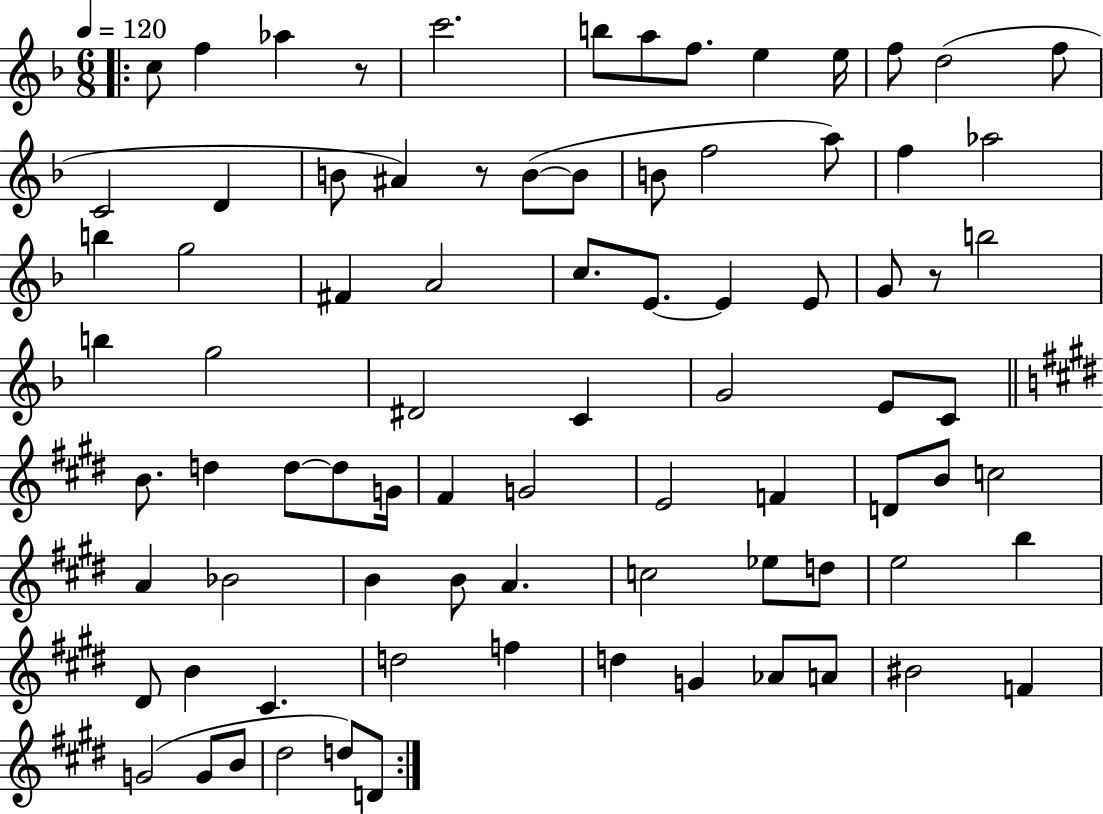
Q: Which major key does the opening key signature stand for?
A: F major